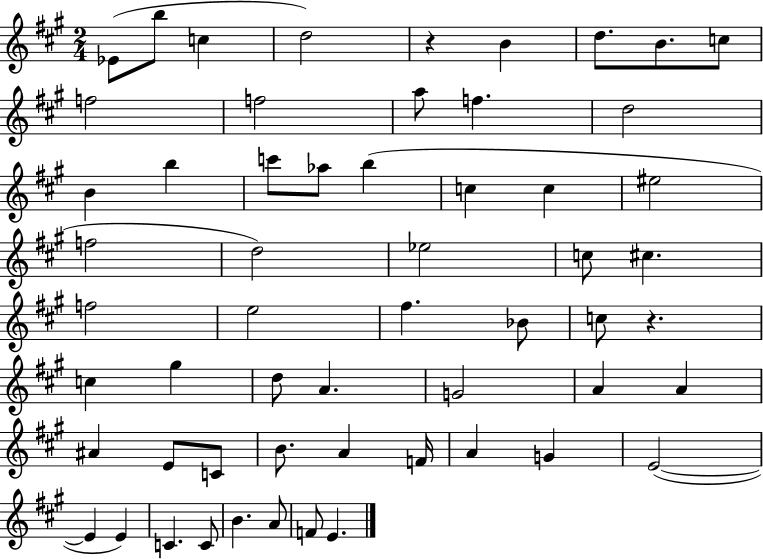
X:1
T:
M:2/4
L:1/8
K:A
(_E b =c2 | d4) | z2 B2 | d3/2 B3/2 =c |
=f4 | =f4 | a =f3 | d4 |
B2 b2 | =c' _a (b2 | =c2 =c2 | ^e4 |
=f4 | d4) | _e4 | =c ^c3 |
=f4 | e4 | f3 _B | =c z3 |
=c2 g2 | d A3 | =G4 | A2 A2 |
^A2 E =C | B3/2 A2 =F/2 | A2 =G2 | (E4- |
E2 E2) | =C3 =C | B3 A | =F E3 |]